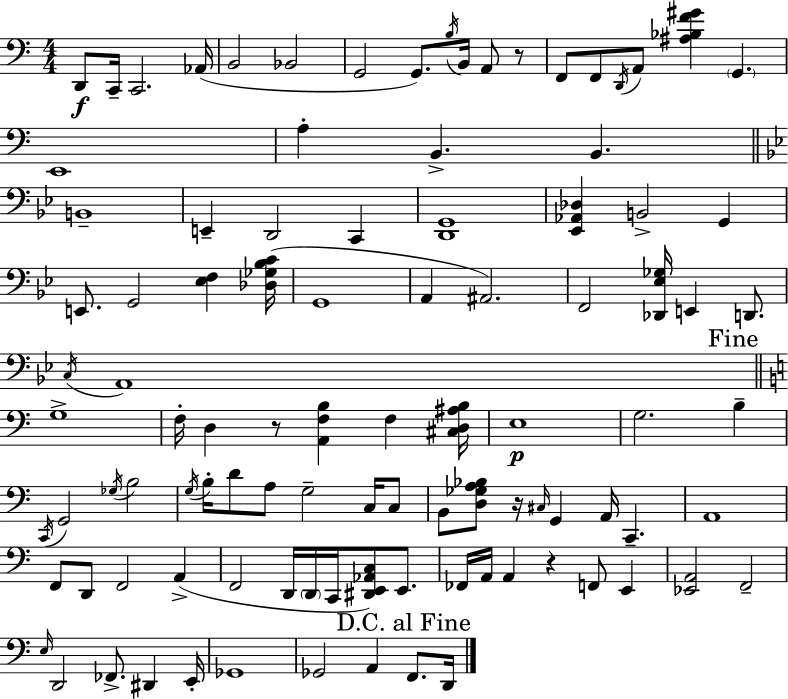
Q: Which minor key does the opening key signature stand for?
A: A minor